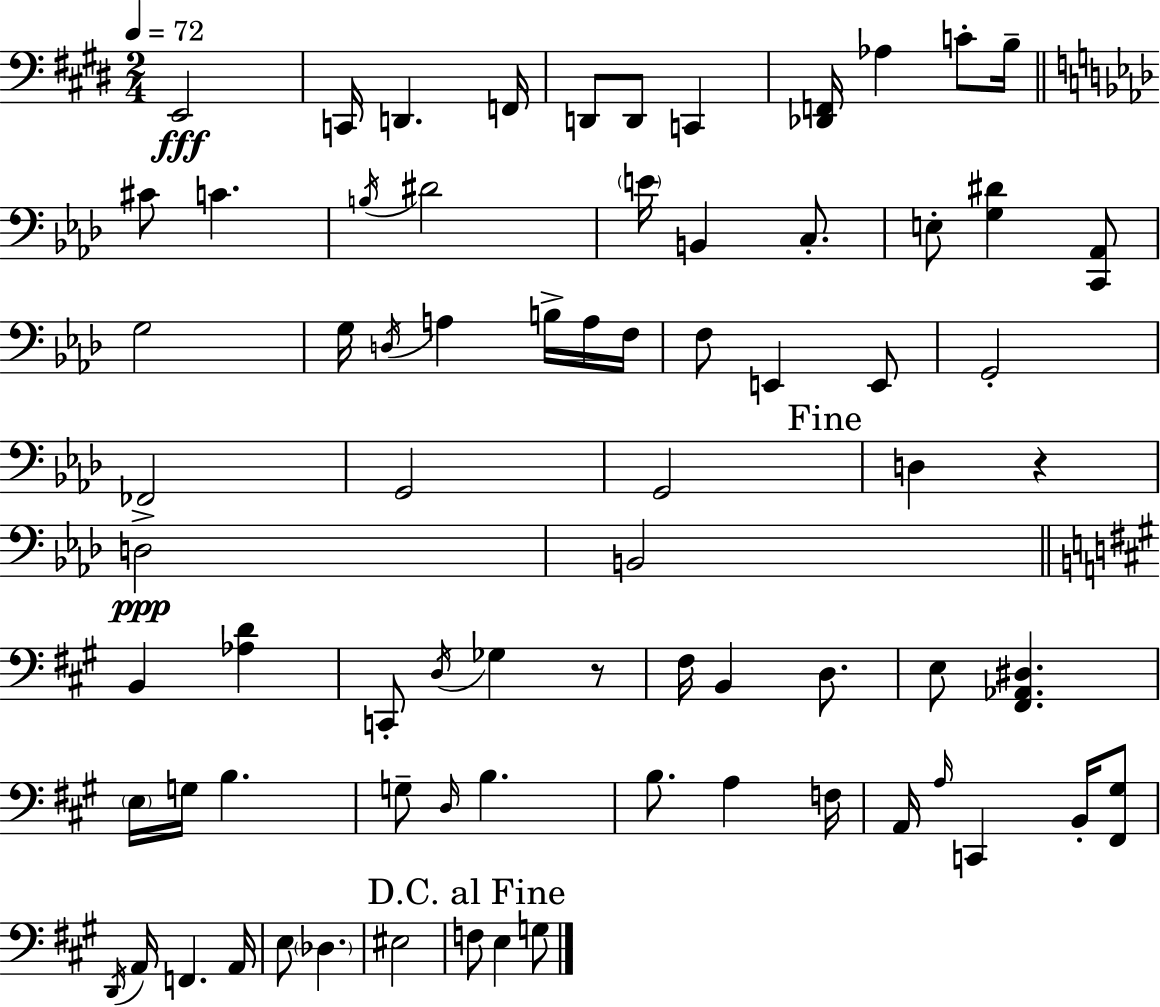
E2/h C2/s D2/q. F2/s D2/e D2/e C2/q [Db2,F2]/s Ab3/q C4/e B3/s C#4/e C4/q. {B3/s} D#4/h E4/s B2/q C3/e. E3/e [G3,D#4]/q [C2,Ab2]/e G3/h G3/s {D3/s} A3/q B3/s A3/s F3/s F3/e E2/q E2/e G2/h Fb2/h G2/h G2/h D3/q R/q D3/h B2/h B2/q [Ab3,D4]/q C2/e {D3/s} Gb3/q R/e F#3/s B2/q D3/e. E3/e [F#2,Ab2,D#3]/q. E3/s G3/s B3/q. G3/e {D3/s} B3/q. B3/e. A3/q F3/s A2/s {A3/s} C2/q B2/s [F#2,G#3]/e {D2/s} A2/s F2/q. A2/s E3/e Db3/q. E#3/h F3/e E3/q G3/e